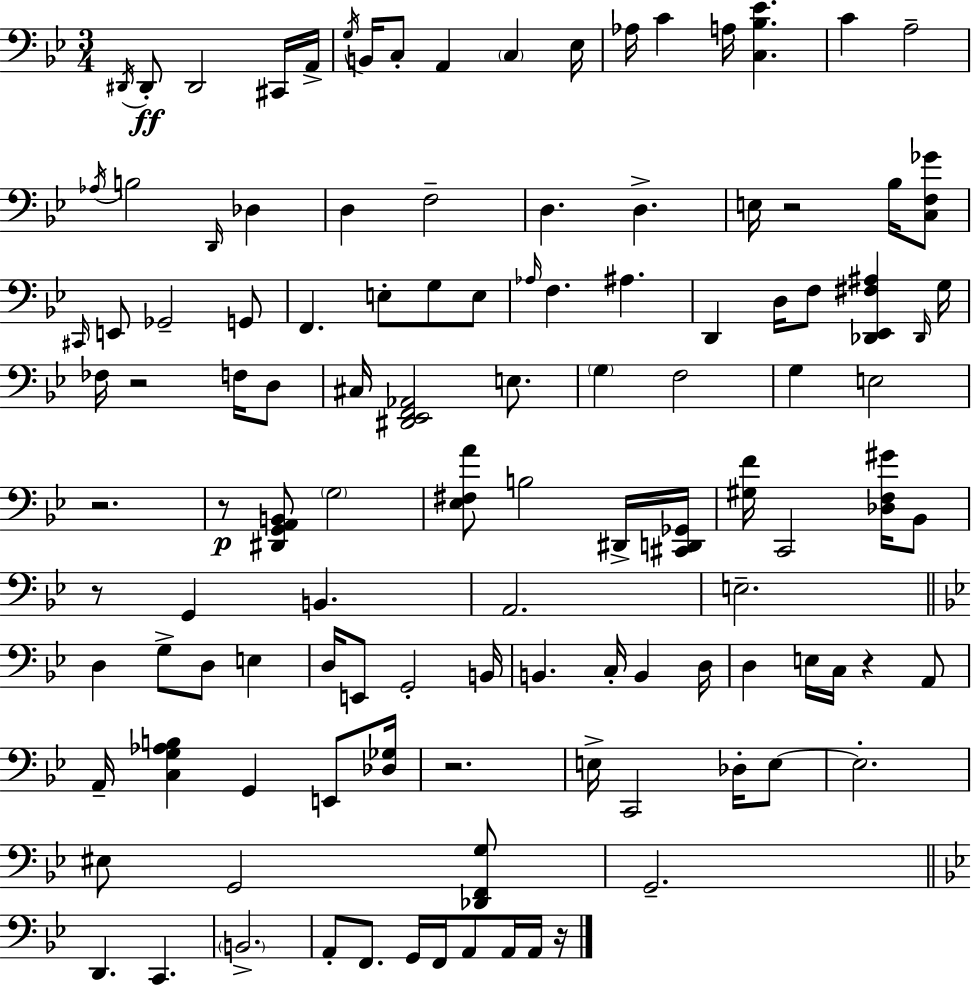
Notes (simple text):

{D#2/s} D#2/e D#2/h C#2/s A2/s {G3/s} B2/s C3/e A2/q C3/q Eb3/s Ab3/s C4/q A3/s [C3,Bb3,Eb4]/q. C4/q A3/h {Ab3/s} B3/h {D2/s} Db3/q D3/q F3/h D3/q. D3/q. E3/s R/h Bb3/s [C3,F3,Gb4]/e {C#2/s} E2/e Gb2/h G2/e F2/q. E3/e G3/e E3/e {Ab3/s} F3/q. A#3/q. D2/q D3/s F3/e [Db2,Eb2,F#3,A#3]/q {Db2/s} G3/s Fb3/s R/h F3/s D3/e C#3/s [D#2,Eb2,F2,Ab2]/h E3/e. G3/q F3/h G3/q E3/h R/h. R/e [D#2,G2,A2,B2]/e G3/h [Eb3,F#3,A4]/e B3/h D#2/s [C#2,D2,Gb2]/s [G#3,F4]/s C2/h [Db3,F3,G#4]/s Bb2/e R/e G2/q B2/q. A2/h. E3/h. D3/q G3/e D3/e E3/q D3/s E2/e G2/h B2/s B2/q. C3/s B2/q D3/s D3/q E3/s C3/s R/q A2/e A2/s [C3,G3,Ab3,B3]/q G2/q E2/e [Db3,Gb3]/s R/h. E3/s C2/h Db3/s E3/e E3/h. E#3/e G2/h [Db2,F2,G3]/e G2/h. D2/q. C2/q. B2/h. A2/e F2/e. G2/s F2/s A2/e A2/s A2/s R/s